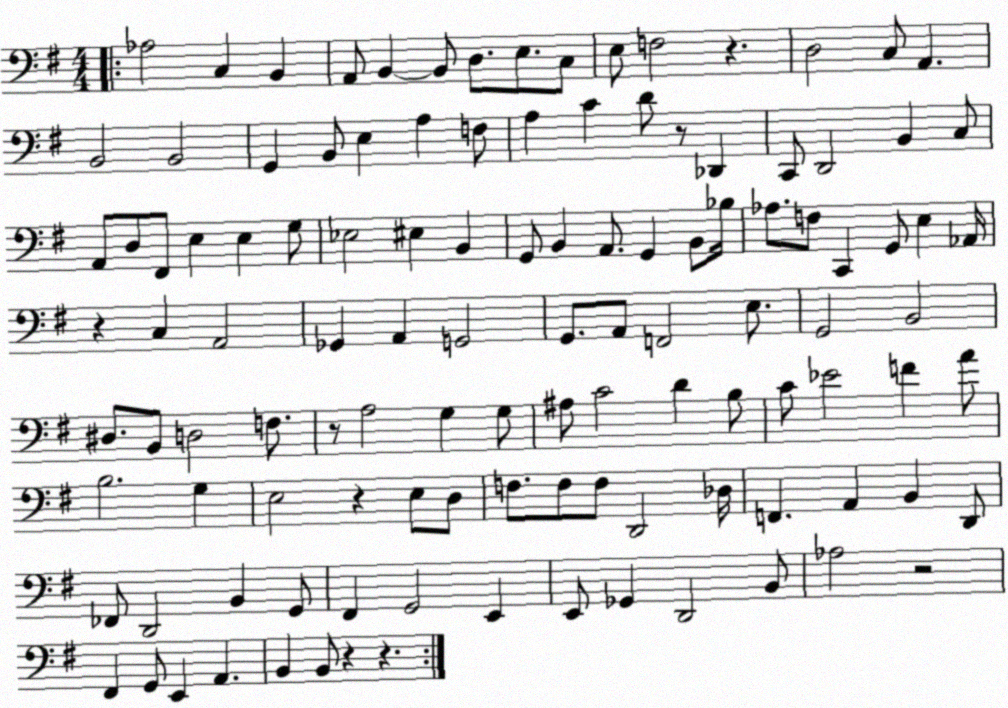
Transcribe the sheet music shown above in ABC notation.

X:1
T:
M:4/4
L:1/8
K:G clef=bass
|: _A,4 C,2 B,,2 | A,, B,,2- B,, D,3/2 E,3/2 C, | E, =F,4 z3 | D,4 C, A,,3 |
B,,4 B,,4 | G,,2 B,, E,2 A,2 =F, | A,2 C2 D z _D,,2 | C,, D,,4 B,,2 C, |
A,, D, F,, E,2 E,2 G, | _E,4 ^E,2 B,,2 | G,, B,,2 A,,3/2 G,,2 B,, _B,/2 | _A,3/2 =F, C,,2 G,, E,2 _A,,/2 |
z2 C,2 A,,4 | _G,,2 A,,2 =G,,4 | G,,3/2 A,, =F,,4 E,3/2 | G,,4 B,,4 |
^D,3/2 B,, =D,4 =F,3/2 | z A,4 G,2 G, | ^A, C4 D2 B, | C _E4 =F2 A |
B,6 G,2 | E,4 z2 E, D, | =F,3/2 =F, =F, D,,4 _D,/2 | =F,,3 A,,2 B,,2 D,, |
_F,, D,,4 B,,2 G,, | F,,2 G,,4 E,,2 | E,, _G,,2 D,,4 B,, | _A,4 z4 |
F,,2 G,, E,,2 A,,3 | B,,2 B,, z2 z3 :|